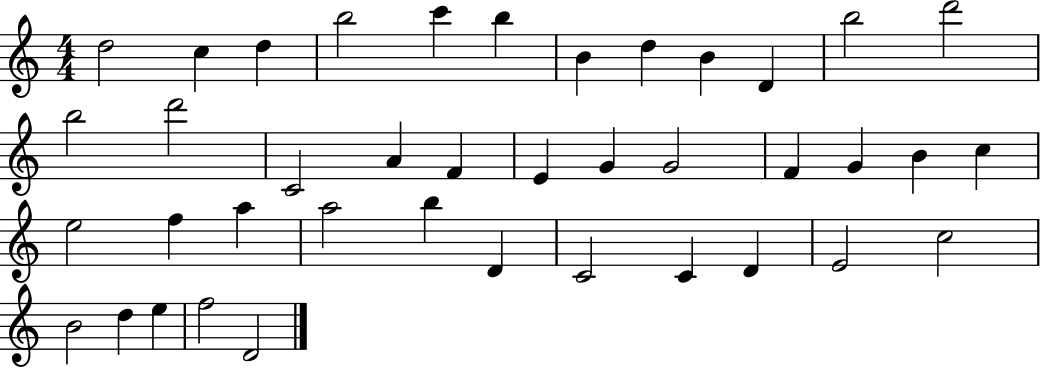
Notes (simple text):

D5/h C5/q D5/q B5/h C6/q B5/q B4/q D5/q B4/q D4/q B5/h D6/h B5/h D6/h C4/h A4/q F4/q E4/q G4/q G4/h F4/q G4/q B4/q C5/q E5/h F5/q A5/q A5/h B5/q D4/q C4/h C4/q D4/q E4/h C5/h B4/h D5/q E5/q F5/h D4/h